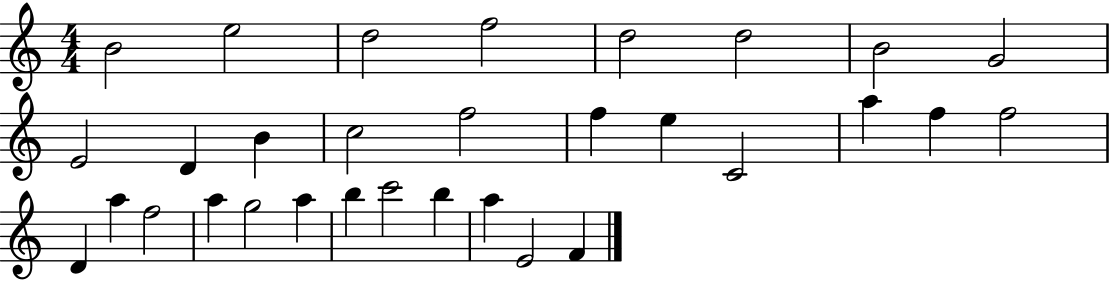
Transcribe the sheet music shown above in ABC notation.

X:1
T:
M:4/4
L:1/8
K:C
B4 e4 | d4 f4 | d4 d4 | B4 G4 |
E4 D2 B2 | c4 f4 | f2 e2 C4 | a2 f2 f4 |
D2 a2 f4 | a2 g4 a2 | b2 c'4 b2 | a2 E4 F2 |]